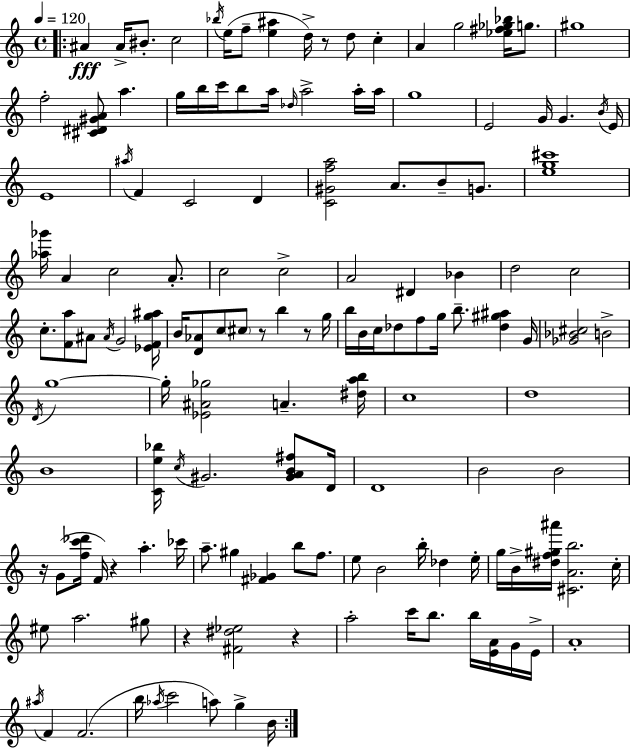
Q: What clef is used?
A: treble